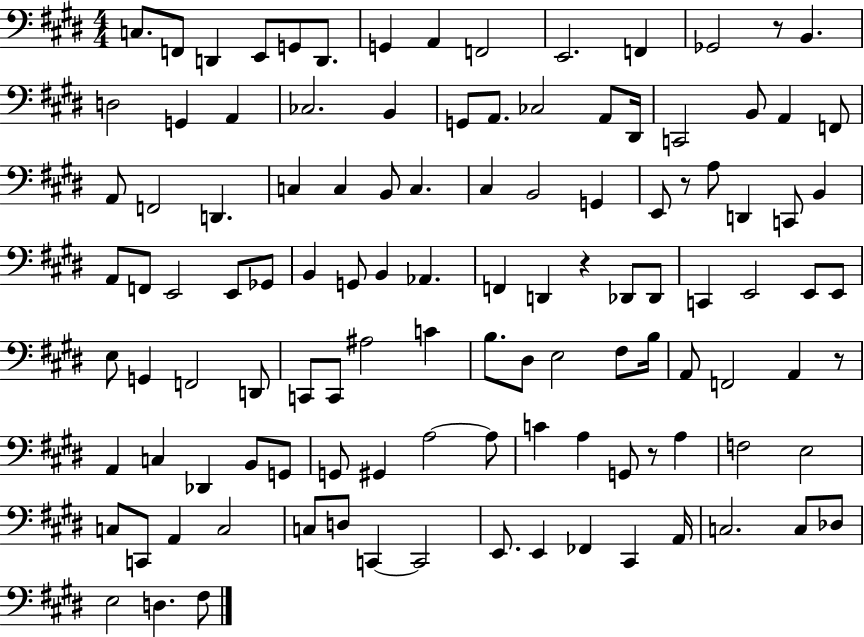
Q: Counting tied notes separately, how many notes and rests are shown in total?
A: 114